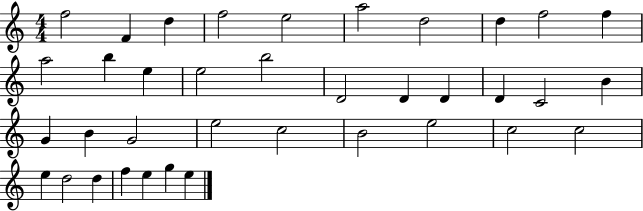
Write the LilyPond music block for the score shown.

{
  \clef treble
  \numericTimeSignature
  \time 4/4
  \key c \major
  f''2 f'4 d''4 | f''2 e''2 | a''2 d''2 | d''4 f''2 f''4 | \break a''2 b''4 e''4 | e''2 b''2 | d'2 d'4 d'4 | d'4 c'2 b'4 | \break g'4 b'4 g'2 | e''2 c''2 | b'2 e''2 | c''2 c''2 | \break e''4 d''2 d''4 | f''4 e''4 g''4 e''4 | \bar "|."
}